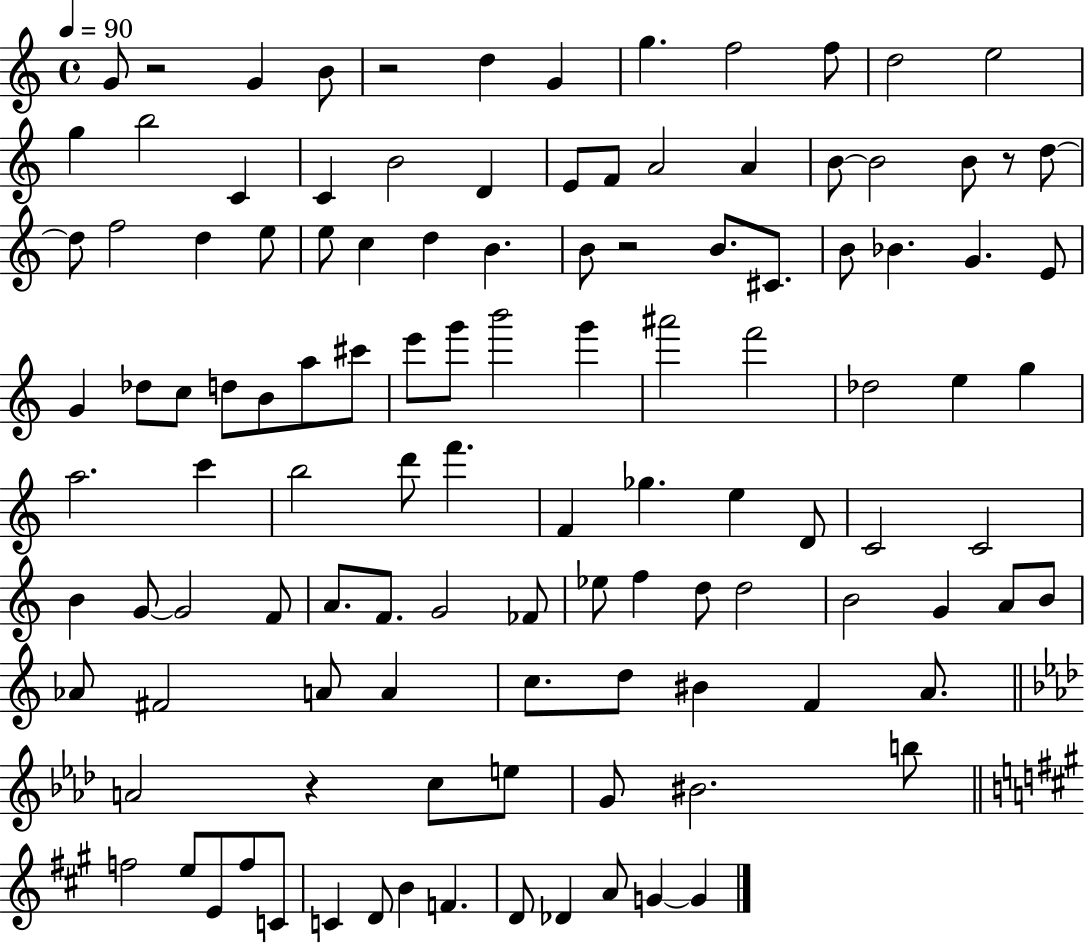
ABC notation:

X:1
T:
M:C
L:1/8
Q:1/4=90
K:C
G z4 G2 B | z4 d2 G2 | g3 f4 f | d4 e4 |
g2 b4 C2 | C2 B4 D2 | E F A4 A2 | B- B4 B z d- |
d f4 d2 e | e c2 d2 B3 | B z4 B3/2 ^C3/2 | B _B3 G3 E |
G2 _d c =d B a ^c' | e' g' b'4 g'2 | ^a'4 f'4 | _d4 e2 g2 |
a6 c'2 | b4 d' f'3 | F2 _g3 e2 D | C4 C4 |
B2 G- G4 F | A3/2 F3/2 G4 _F | _e f2 d d4 | B4 G2 A B |
_A ^F4 =A =A2 | c3/2 d ^B2 F2 A3/2 ||
K:Ab
=A4 z2 c =e | G ^B6 =b ||
K:A
=f4 e E =f =C | =C2 D B2 =F3 | D _D2 A =G2- =G2 |]